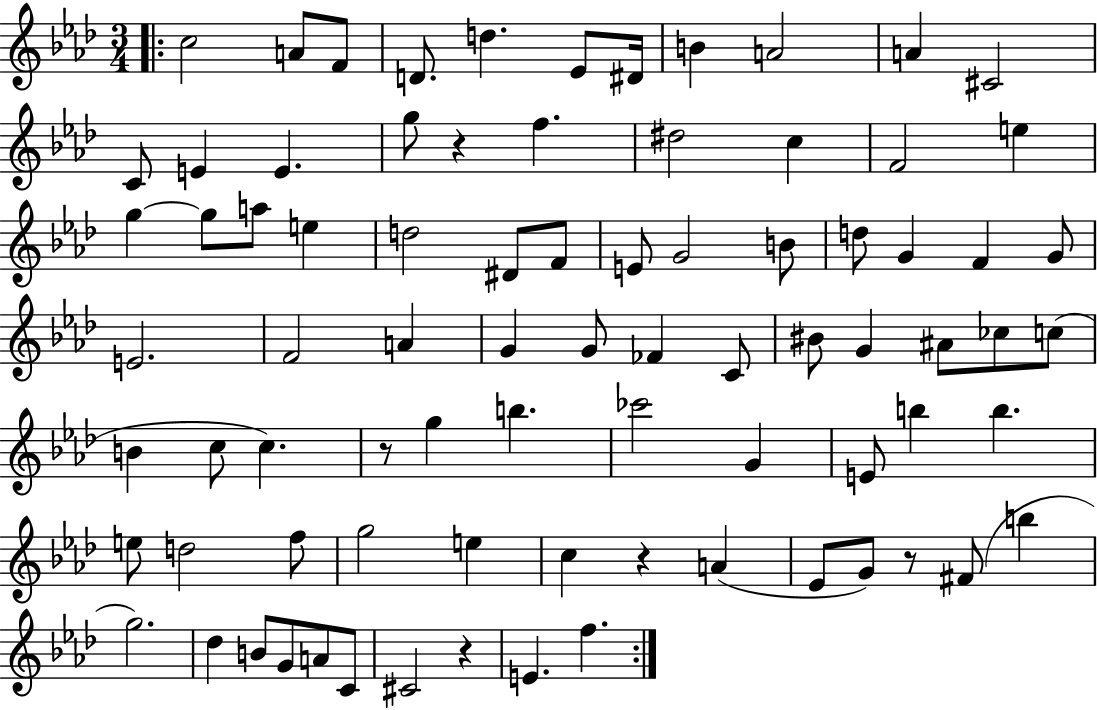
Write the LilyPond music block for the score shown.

{
  \clef treble
  \numericTimeSignature
  \time 3/4
  \key aes \major
  \repeat volta 2 { \bar ".|:" c''2 a'8 f'8 | d'8. d''4. ees'8 dis'16 | b'4 a'2 | a'4 cis'2 | \break c'8 e'4 e'4. | g''8 r4 f''4. | dis''2 c''4 | f'2 e''4 | \break g''4~ g''8 a''8 e''4 | d''2 dis'8 f'8 | e'8 g'2 b'8 | d''8 g'4 f'4 g'8 | \break e'2. | f'2 a'4 | g'4 g'8 fes'4 c'8 | bis'8 g'4 ais'8 ces''8 c''8( | \break b'4 c''8 c''4.) | r8 g''4 b''4. | ces'''2 g'4 | e'8 b''4 b''4. | \break e''8 d''2 f''8 | g''2 e''4 | c''4 r4 a'4( | ees'8 g'8) r8 fis'8( b''4 | \break g''2.) | des''4 b'8 g'8 a'8 c'8 | cis'2 r4 | e'4. f''4. | \break }
}